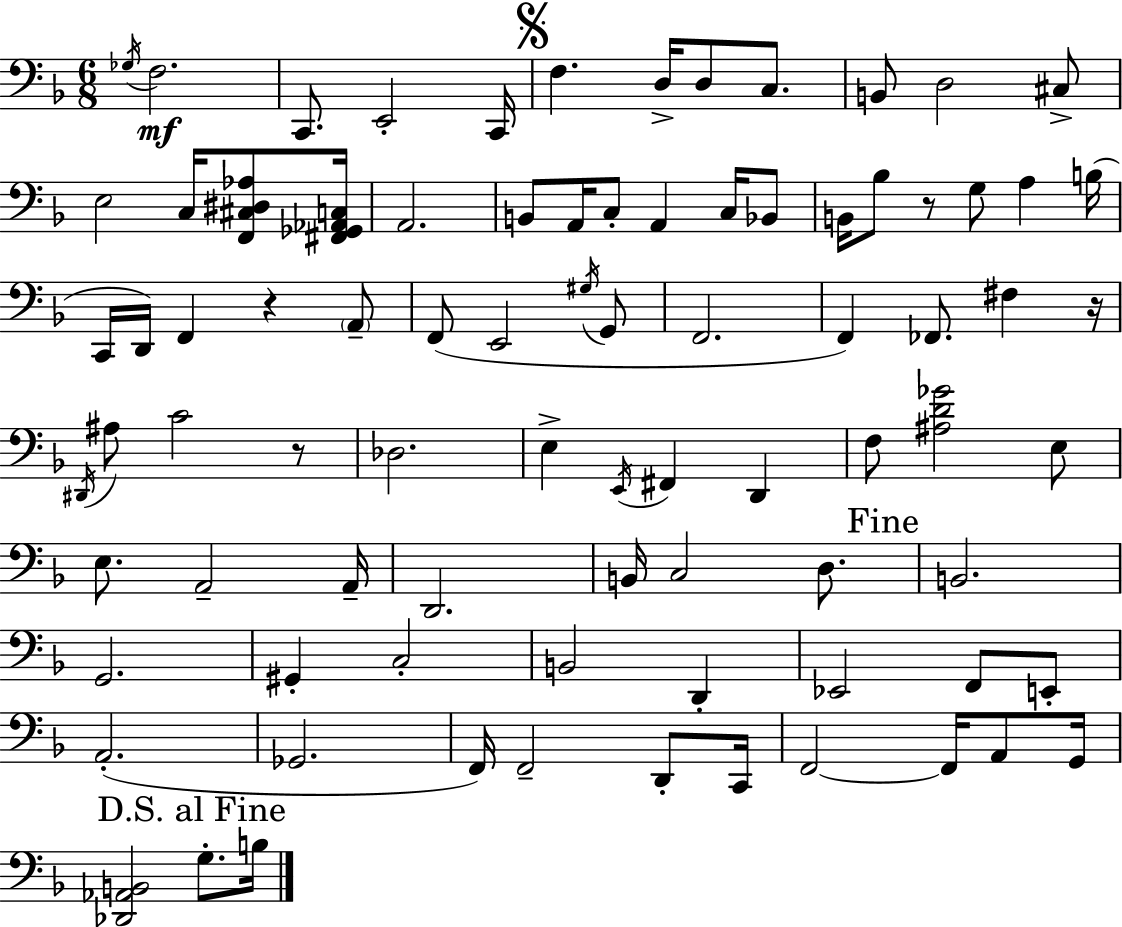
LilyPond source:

{
  \clef bass
  \numericTimeSignature
  \time 6/8
  \key f \major
  \acciaccatura { ges16 }\mf f2. | c,8. e,2-. c,16 | \mark \markup { \musicglyph "scripts.segno" } f4. d16-> d8 c8. | b,8 d2 cis8-> | \break e2 c16 <f, cis dis aes>8 <fis, ges, aes, c>16 | a,2. | b,8 a,16 c8-. a,4 c16 bes,8 | b,16 bes8 r8 g8 a4 b16( | \break c,16 d,16) f,4 r4 \parenthesize a,8-- | f,8( e,2 \acciaccatura { gis16 } g,8 | f,2. | f,4) fes,8. fis4 r16 | \break \acciaccatura { dis,16 } ais8 c'2 r8 | des2. | e4-> \acciaccatura { e,16 } fis,4 d,4 | f8 <ais d' ges'>2 e8 | \break e8. a,2-- a,16-- | d,2. | b,16 c2 d8. | \once \override Score.RehearsalMark.break-visibility = #begin-of-line-invisible \once \override Score.RehearsalMark.self-alignment-X = #RIGHT \mark "Fine" b,2. | \break g,2. | gis,4-. c2-. | b,2 d,4-. | ees,2 f,8 e,8-. | \break a,2.-.( | ges,2. | f,16) f,2-- d,8-. c,16 | f,2~ f,16 a,8 g,16 | \break <des, aes, b,>2 g8.-. b16 | \once \override Score.RehearsalMark.break-visibility = #begin-of-line-invisible \once \override Score.RehearsalMark.self-alignment-X = #RIGHT \mark "D.S. al Fine" \bar "|."
}